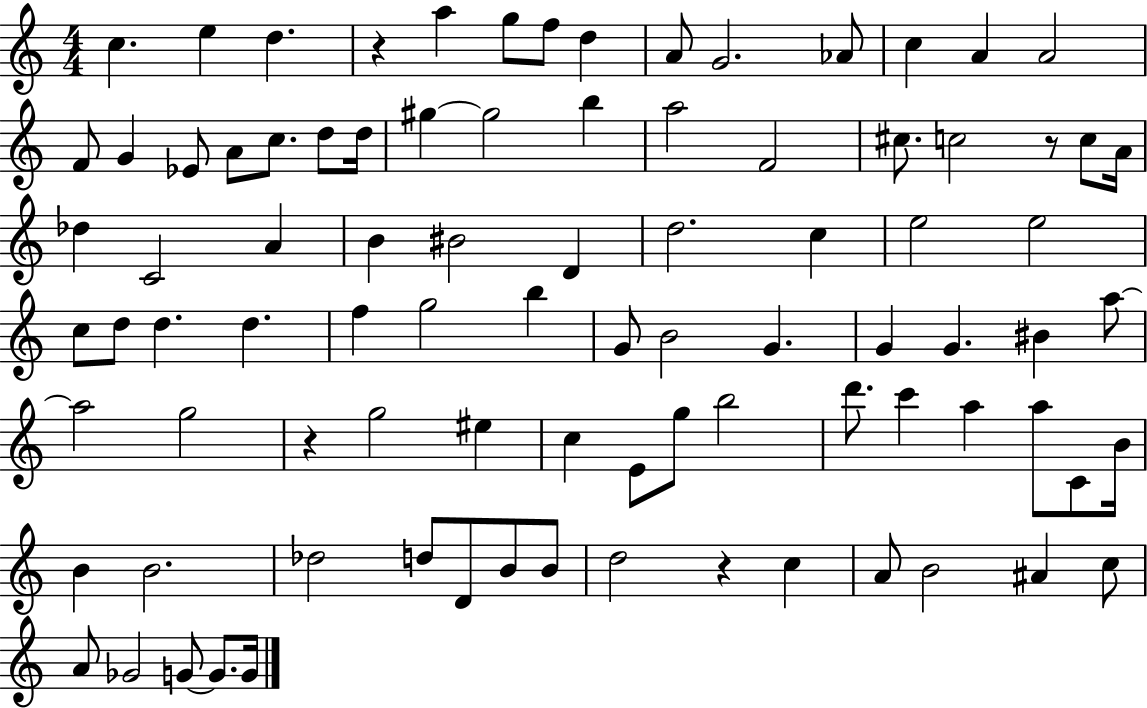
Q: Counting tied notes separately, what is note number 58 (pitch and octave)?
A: C5